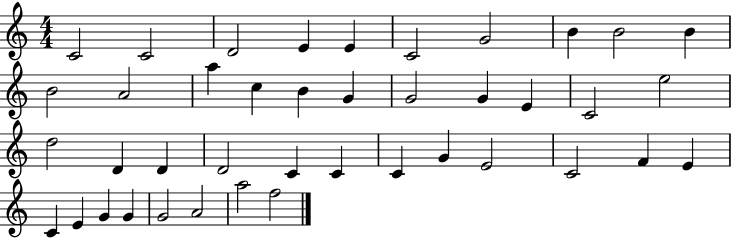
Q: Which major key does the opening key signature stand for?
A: C major